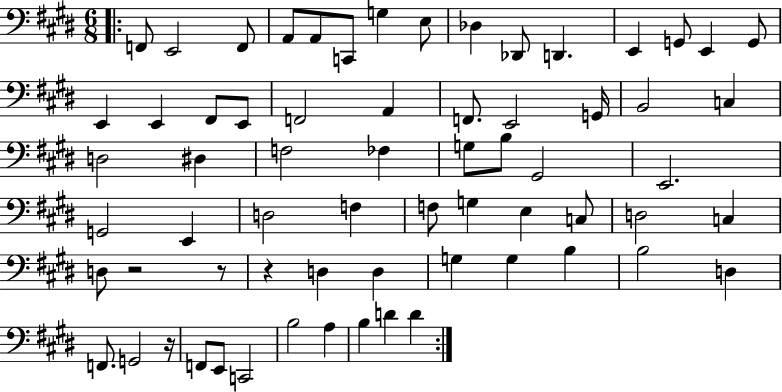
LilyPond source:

{
  \clef bass
  \numericTimeSignature
  \time 6/8
  \key e \major
  \repeat volta 2 { \bar ".|:" f,8 e,2 f,8 | a,8 a,8 c,8 g4 e8 | des4 des,8 d,4. | e,4 g,8 e,4 g,8 | \break e,4 e,4 fis,8 e,8 | f,2 a,4 | f,8. e,2 g,16 | b,2 c4 | \break d2 dis4 | f2 fes4 | g8 b8 gis,2 | e,2. | \break g,2 e,4 | d2 f4 | f8 g4 e4 c8 | d2 c4 | \break d8 r2 r8 | r4 d4 d4 | g4 g4 b4 | b2 d4 | \break f,8. g,2 r16 | f,8 e,8 c,2 | b2 a4 | b4 d'4 d'4 | \break }
}